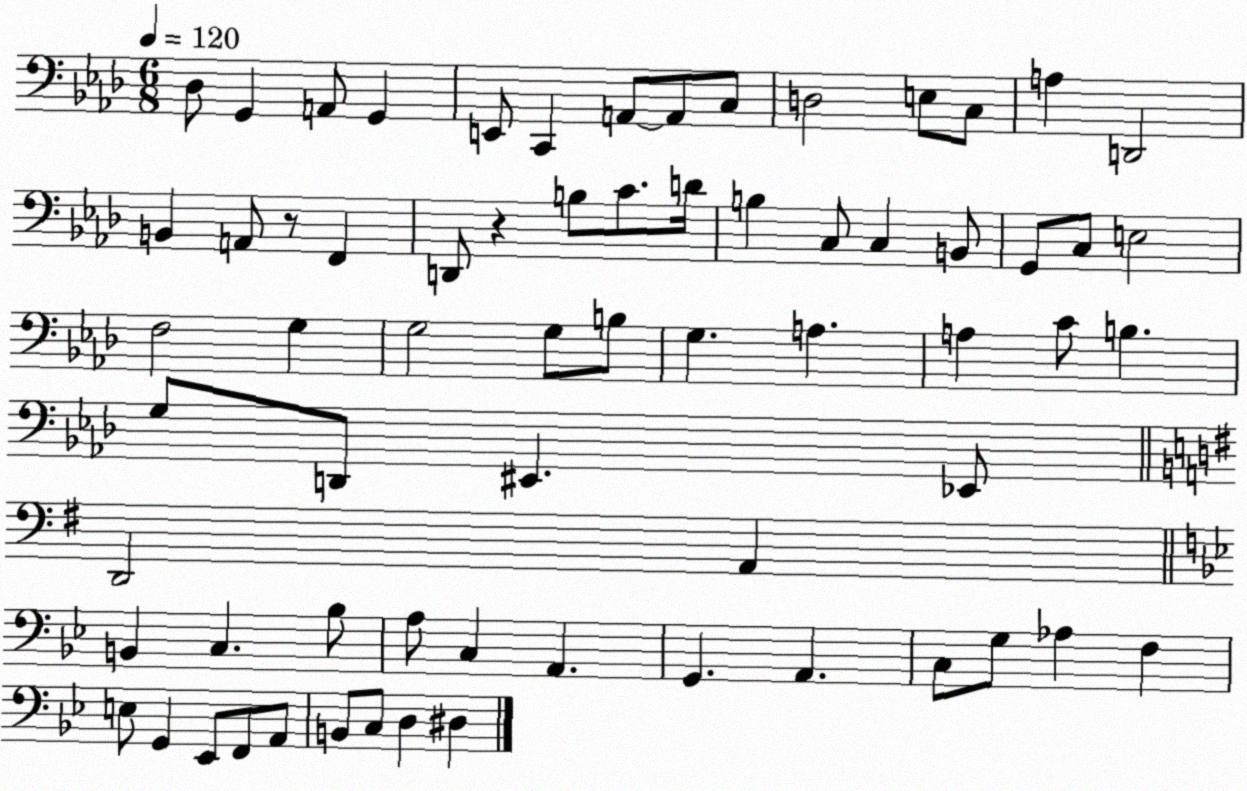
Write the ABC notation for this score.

X:1
T:
M:6/8
L:1/8
Q:1/4=120
K:Ab clef=bass
D, G,,2 =A,, G,,2 | =E,, C,,2 =A,,- =A,, C, | =D,4 =E, C, | =A,2 =D,,4 |
=B,,2 =A,, z F,,2 | =D,, z2 =B, C3/2 =D/2 | =B,2 C, C,2 =B,, | G,, C, =E,4 |
F,4 G,2 | G,4 G, =B, | G,3 =A,3 | =A,2 C =B,3 |
G, =D,, ^E,,3 _E,, ||
K:G clef=bass
D,,4 A,,2 ||
K:Bb clef=bass
=B,,2 C,3 _B, | A, C,2 A,,3 | G,,3 A,,3 | C, G, _A,2 F,2 |
=E, G,,2 _E,, F,, A,, | =B,, C, D,2 ^D,2 |]